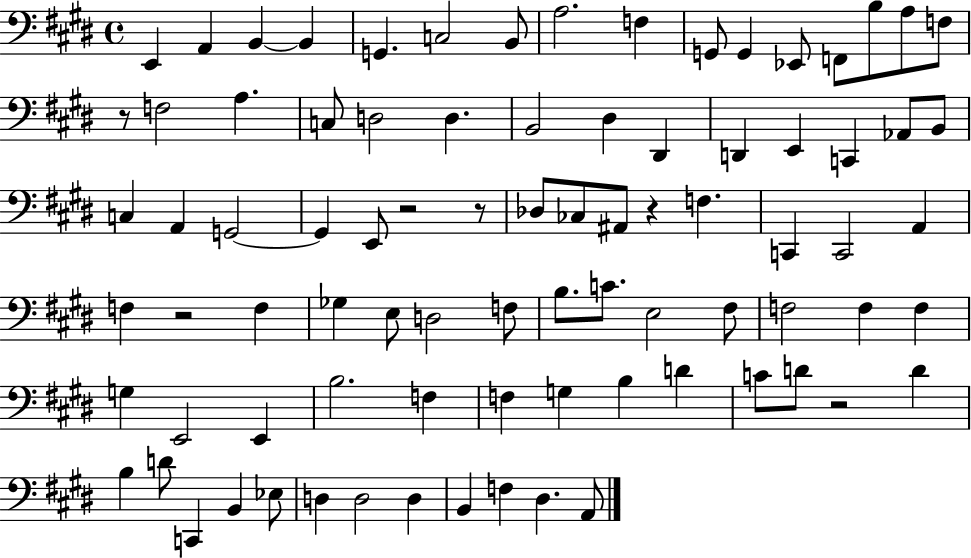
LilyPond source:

{
  \clef bass
  \time 4/4
  \defaultTimeSignature
  \key e \major
  e,4 a,4 b,4~ b,4 | g,4. c2 b,8 | a2. f4 | g,8 g,4 ees,8 f,8 b8 a8 f8 | \break r8 f2 a4. | c8 d2 d4. | b,2 dis4 dis,4 | d,4 e,4 c,4 aes,8 b,8 | \break c4 a,4 g,2~ | g,4 e,8 r2 r8 | des8 ces8 ais,8 r4 f4. | c,4 c,2 a,4 | \break f4 r2 f4 | ges4 e8 d2 f8 | b8. c'8. e2 fis8 | f2 f4 f4 | \break g4 e,2 e,4 | b2. f4 | f4 g4 b4 d'4 | c'8 d'8 r2 d'4 | \break b4 d'8 c,4 b,4 ees8 | d4 d2 d4 | b,4 f4 dis4. a,8 | \bar "|."
}